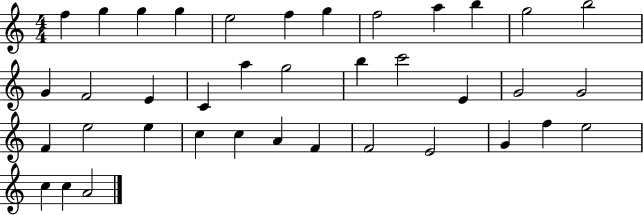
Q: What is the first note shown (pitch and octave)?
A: F5